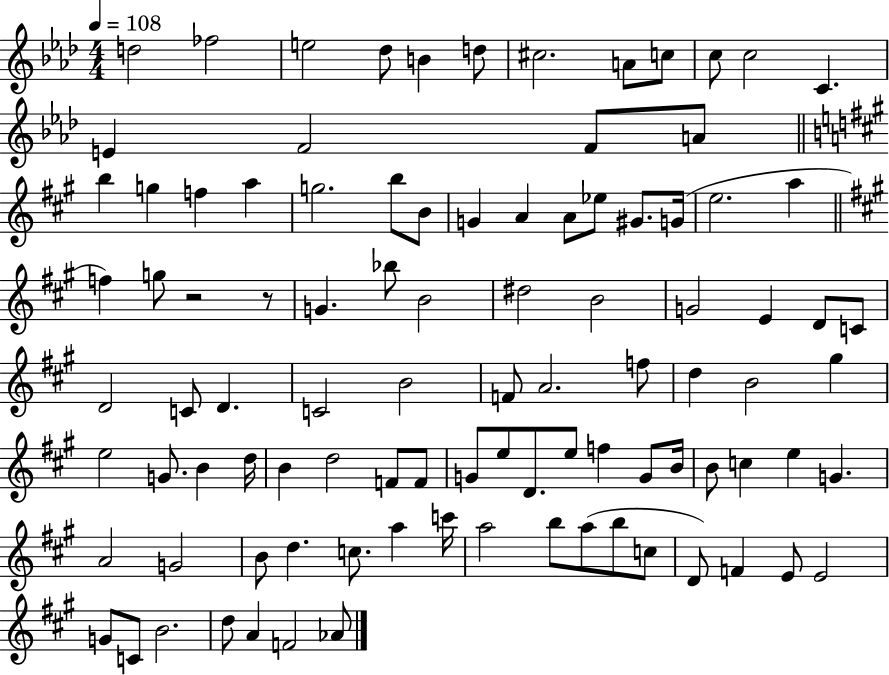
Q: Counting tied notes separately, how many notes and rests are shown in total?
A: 97